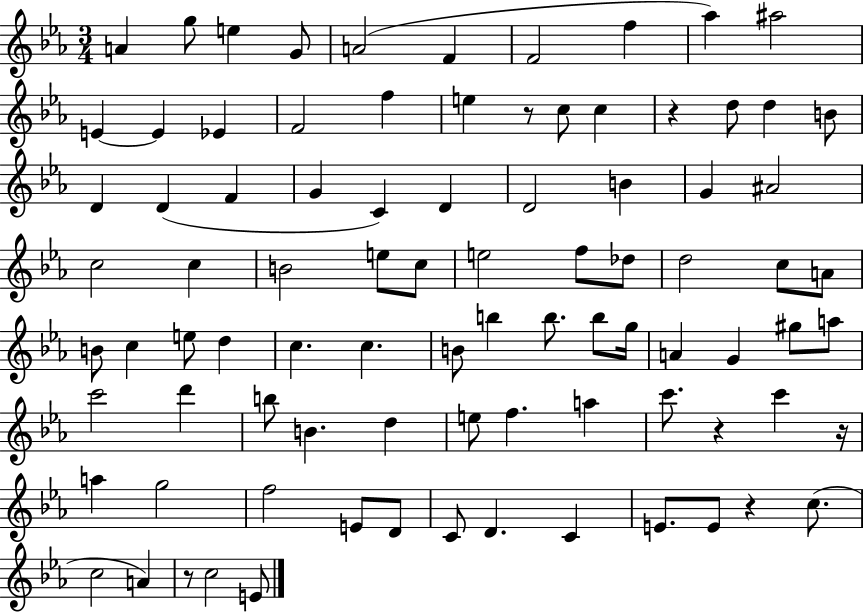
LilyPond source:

{
  \clef treble
  \numericTimeSignature
  \time 3/4
  \key ees \major
  a'4 g''8 e''4 g'8 | a'2( f'4 | f'2 f''4 | aes''4) ais''2 | \break e'4~ e'4 ees'4 | f'2 f''4 | e''4 r8 c''8 c''4 | r4 d''8 d''4 b'8 | \break d'4 d'4( f'4 | g'4 c'4) d'4 | d'2 b'4 | g'4 ais'2 | \break c''2 c''4 | b'2 e''8 c''8 | e''2 f''8 des''8 | d''2 c''8 a'8 | \break b'8 c''4 e''8 d''4 | c''4. c''4. | b'8 b''4 b''8. b''8 g''16 | a'4 g'4 gis''8 a''8 | \break c'''2 d'''4 | b''8 b'4. d''4 | e''8 f''4. a''4 | c'''8. r4 c'''4 r16 | \break a''4 g''2 | f''2 e'8 d'8 | c'8 d'4. c'4 | e'8. e'8 r4 c''8.( | \break c''2 a'4) | r8 c''2 e'8 | \bar "|."
}